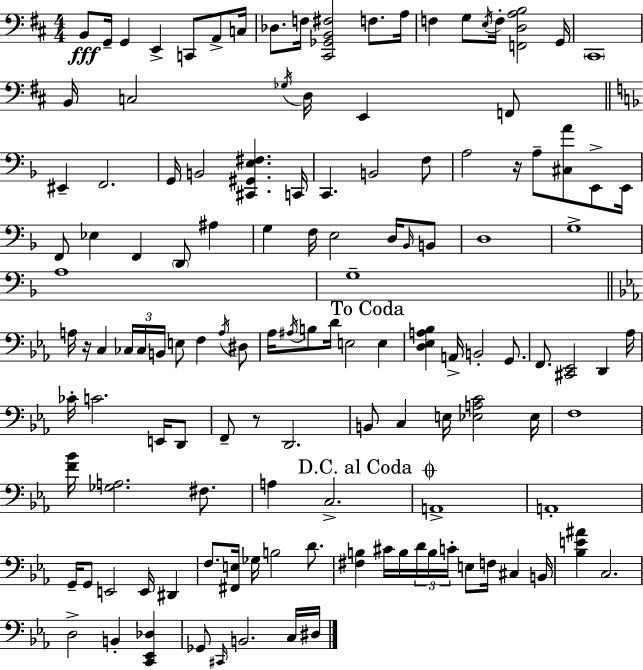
X:1
T:
M:4/4
L:1/8
K:D clef=bass
!fff!B,, !tenuto!G,,/2 G,,2 !accent!E,,2 =C,, !accent!A,, =C,/2 | _D,3/2 =F,/2 [C,,_G,,B,,^F,]4 =F,3/2 A,/2 | =F,2 G, {/E,/2} .=F,/2 [=F,,D,A,B,]4 G,,/2 | C,,8 |
B,,/2 =C,4 {/_G,/2} D,/2 E,,2 =F,, ||
K:F clef=bass
!tenuto!^E,,2 F,,6 | G,,/2 =B,,4 [^C,,^G,,E,^F,]3 =C,,/2 | C,,3 =B,,4 F, | A,4 z/2 !tenuto!A, [^C,A] !accent!E,, E,,/2 |
F,, _E,2 F,,2 D,, ^A,2 | G,2 F,/2 E,4 D,/2 {B,,/2} =B,, | D,8 | !accent!G,8 |
A,8 | !tenuto!G,8 ||
K:Eb clef=bass
=A,/2 z/2 C,2 (3_C,/2 _C,/2 =B,,/2 =E, F,2 {/=A,/2} ^D, | A,/2 {/^A,/2} =B, D/2 =E,4 =E,2 "^To Coda"| [D,E,=A,B,]2 !accent!=A,,/2 .=B,,4 G,,3/2 | F,,3/2 [^C,,E,,]4 D,,2 A,/2 |
._C/2 =C6 =E,,/2 D,, | !tenuto!F,, z D,,6 | =B,, C,2 =E,/2 [_E,=A,C]4 _E,/2 | F,8 |
[FB]/2 [_G,=A,]6 ^F,3/2 | =A,2 !accent!C,6 "^D.C. al Coda"| !coda!!accent!=A,,8 | .=A,,8 |
!tenuto!G,,/2 G,, =E,,4 =E,,/2 ^D,,2 | F,3/2 [^F,,=E,]/2 _G,/2 =B,4 D3/2 | [^F,=B,]2 ^C/2 =B,/2 (3D/2 =B,/2 .=C/2 =E, =F,/2 ^C,2 =B,,/2 | [B,=E^A]2 C,6 |
!accent!D,4 .=B,,2 [C,,E,,_D,]2 | _G,, {^C,,/2} =B,,6 =C,/2 ^D,/2 |]